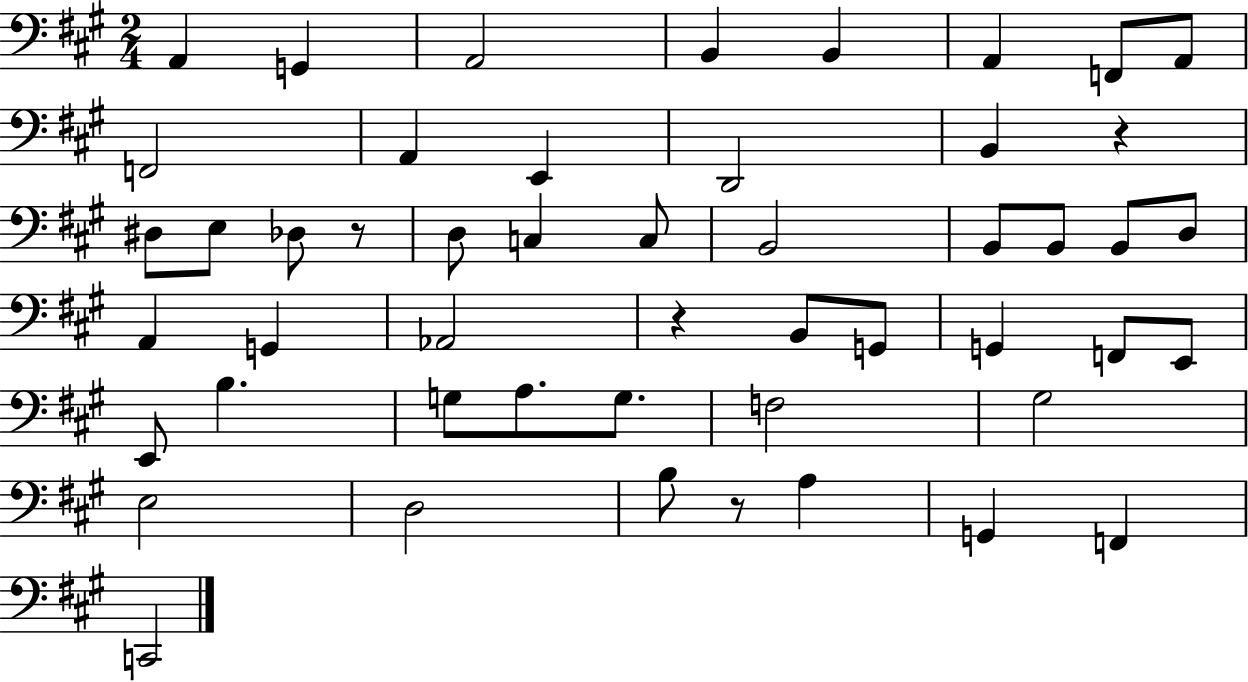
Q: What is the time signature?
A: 2/4